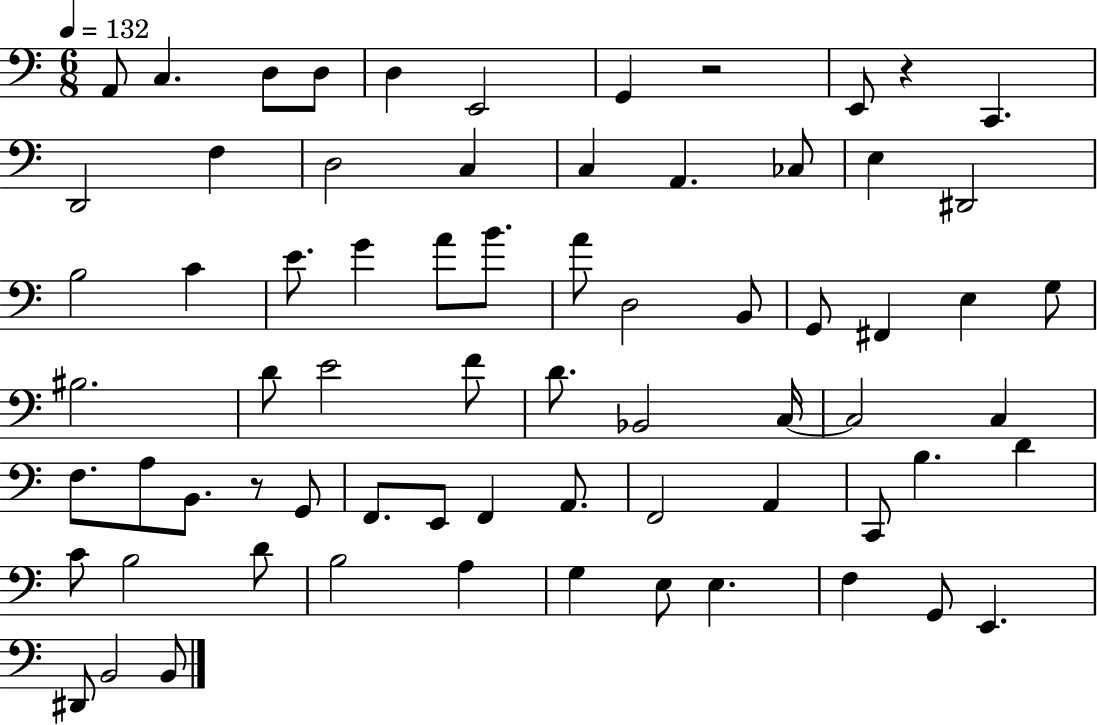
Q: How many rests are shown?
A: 3